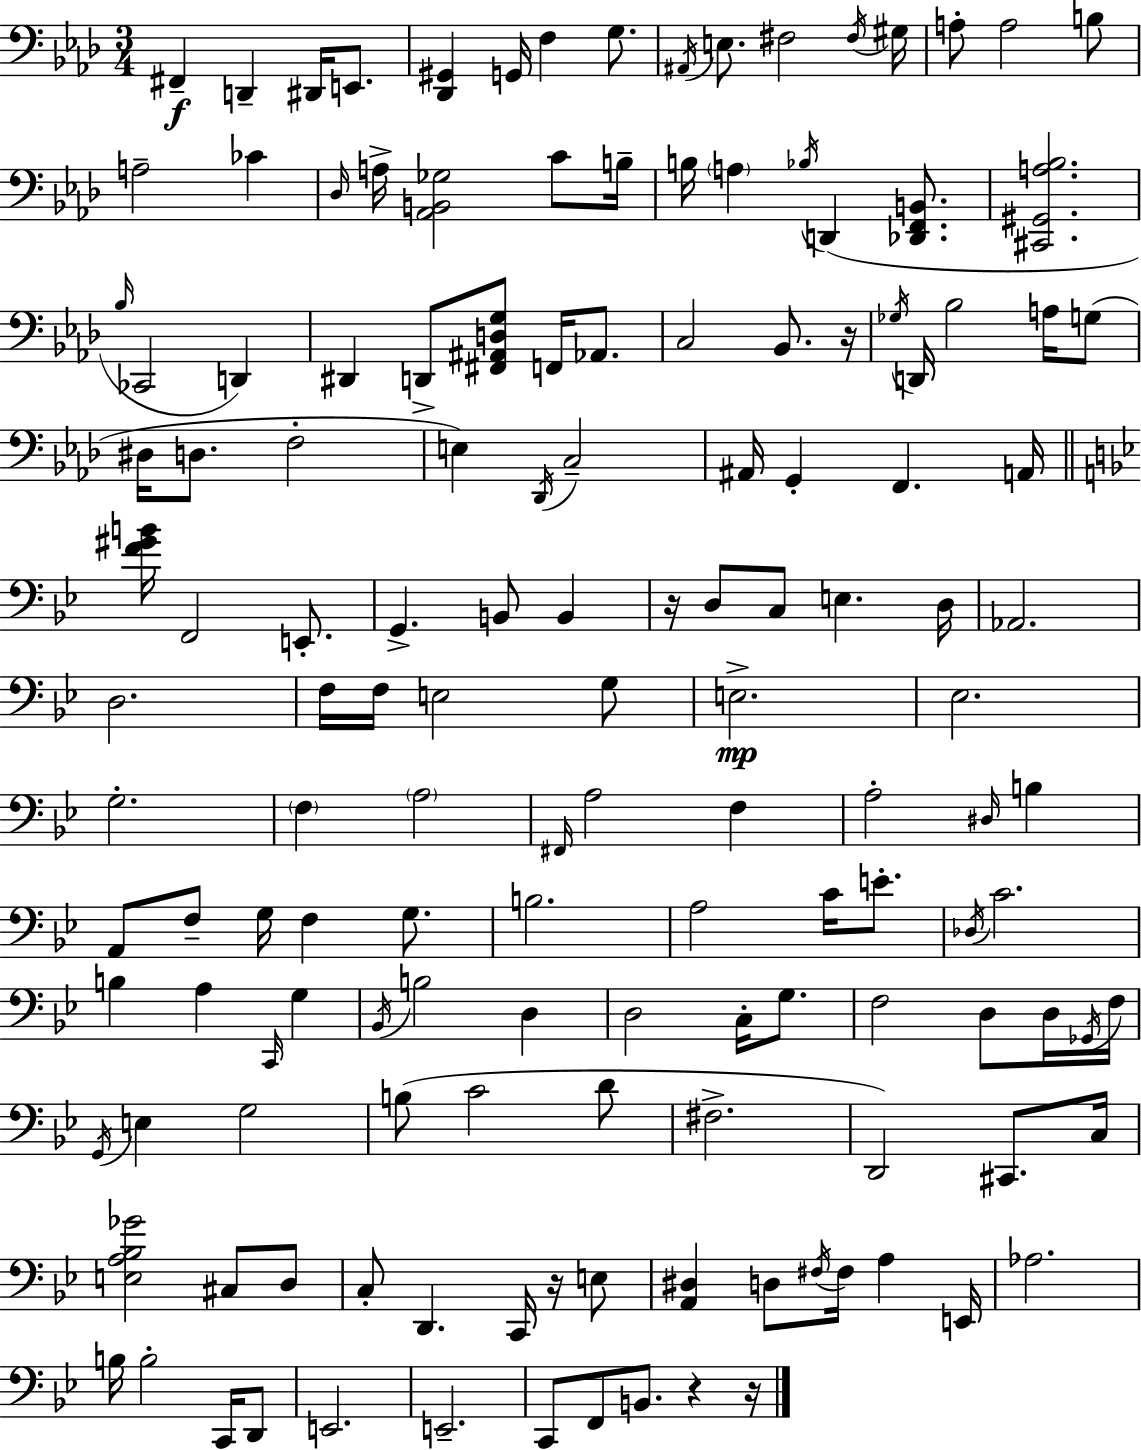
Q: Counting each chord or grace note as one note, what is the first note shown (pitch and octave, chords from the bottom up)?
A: F#2